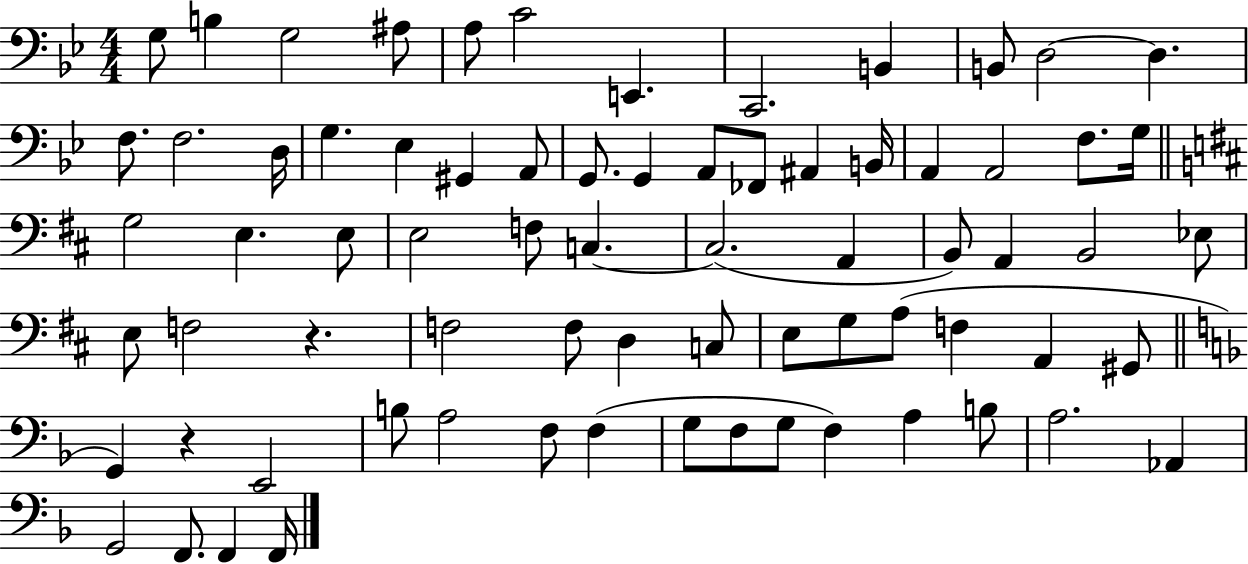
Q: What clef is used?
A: bass